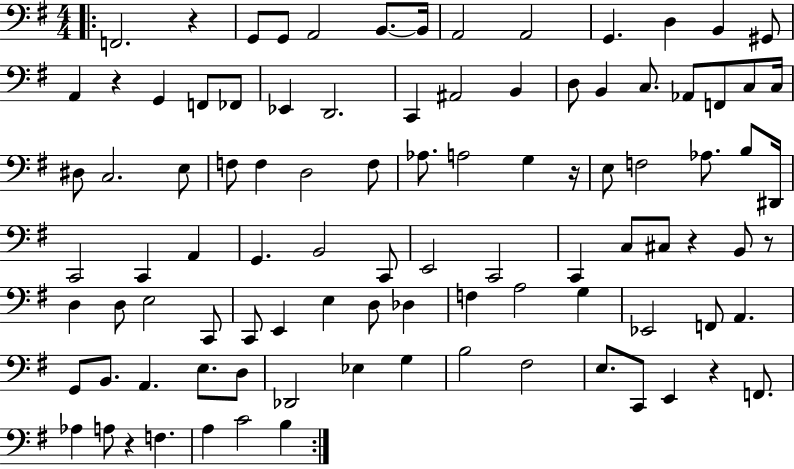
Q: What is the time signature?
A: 4/4